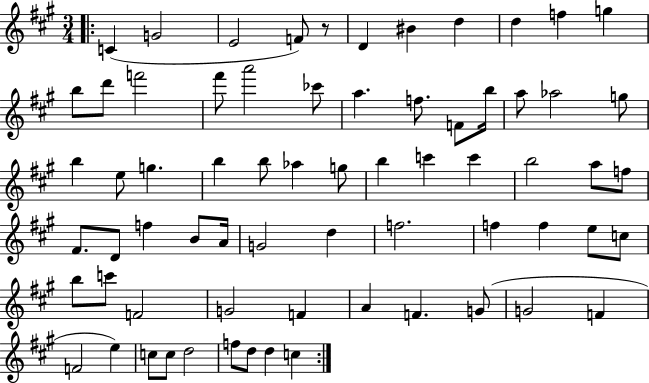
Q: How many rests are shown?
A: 1